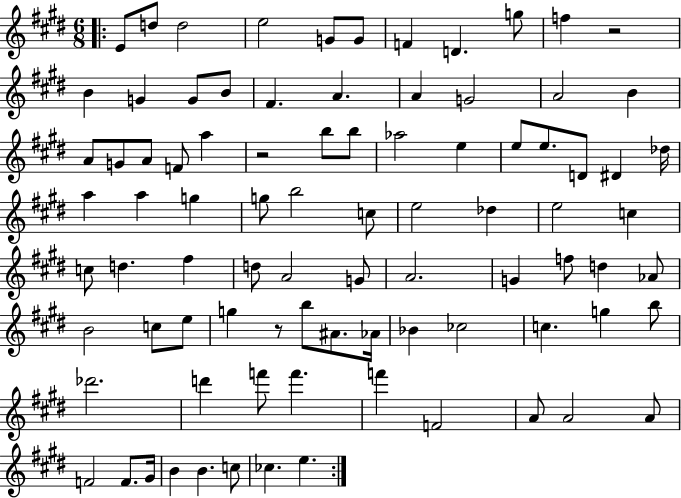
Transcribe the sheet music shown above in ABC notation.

X:1
T:
M:6/8
L:1/8
K:E
|: E =d =d4 | e4 =G =G | =F2 =D3 =g | =f2 z4 |
B2 =G2 =G B | F3 A3 | A2 =G4 | A4 B2 |
A =G A =F a2 | z4 b b | _a4 e2 | e e3/2 =D ^D2 _d/2 |
a2 a2 =g2 | =g b4 =c | e4 _d2 | e4 =c2 |
=c =d3 f2 | =d A4 =G | A6 | =G2 =f =d2 _A |
B4 =c e | =g2 z b ^A3/2 _A/2 | _B2 _c4 | =c3 =g2 b |
_d'6 | =d'2 =f' =f'3 | =f'2 =F4 | A A4 A |
=F4 =F3/2 G/2 | B2 B3 =c | _c3 e3 :|